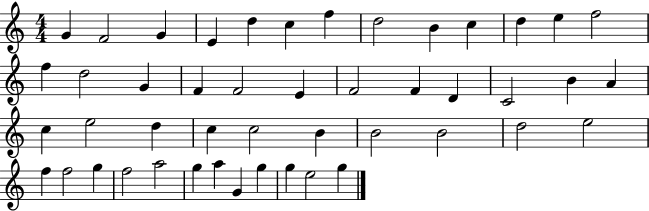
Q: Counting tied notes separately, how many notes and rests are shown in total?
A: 47